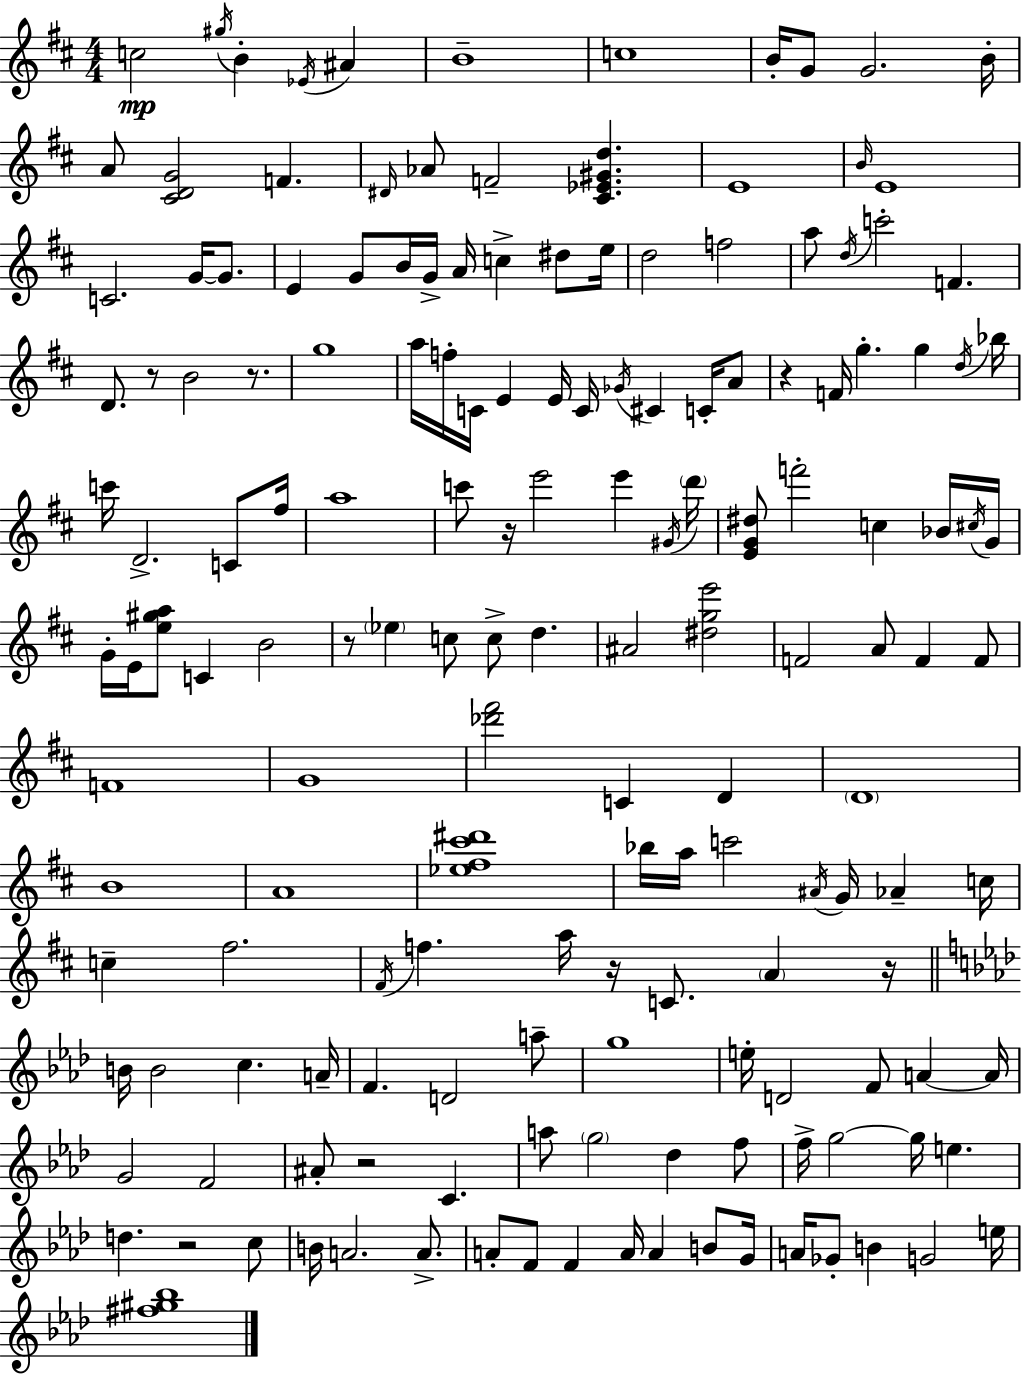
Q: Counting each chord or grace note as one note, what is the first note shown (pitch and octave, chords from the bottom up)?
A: C5